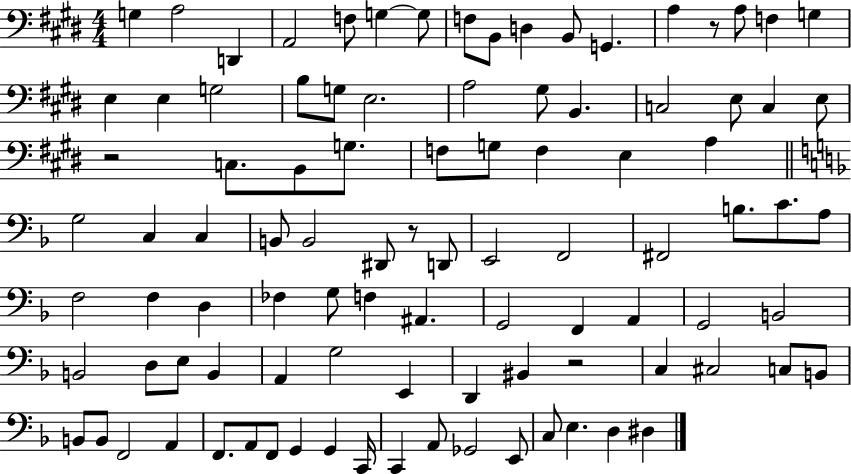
G3/q A3/h D2/q A2/h F3/e G3/q G3/e F3/e B2/e D3/q B2/e G2/q. A3/q R/e A3/e F3/q G3/q E3/q E3/q G3/h B3/e G3/e E3/h. A3/h G#3/e B2/q. C3/h E3/e C3/q E3/e R/h C3/e. B2/e G3/e. F3/e G3/e F3/q E3/q A3/q G3/h C3/q C3/q B2/e B2/h D#2/e R/e D2/e E2/h F2/h F#2/h B3/e. C4/e. A3/e F3/h F3/q D3/q Fb3/q G3/e F3/q A#2/q. G2/h F2/q A2/q G2/h B2/h B2/h D3/e E3/e B2/q A2/q G3/h E2/q D2/q B#2/q R/h C3/q C#3/h C3/e B2/e B2/e B2/e F2/h A2/q F2/e. A2/e F2/e G2/q G2/q C2/s C2/q A2/e Gb2/h E2/e C3/e E3/q. D3/q D#3/q